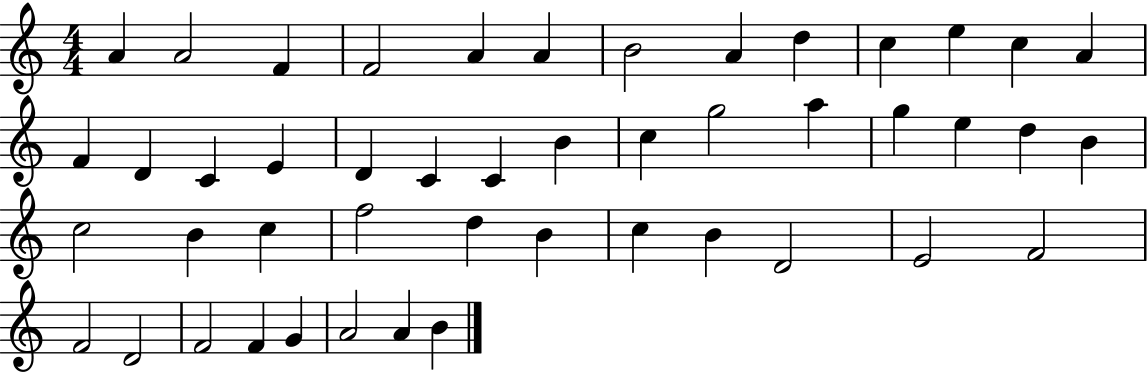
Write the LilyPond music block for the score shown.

{
  \clef treble
  \numericTimeSignature
  \time 4/4
  \key c \major
  a'4 a'2 f'4 | f'2 a'4 a'4 | b'2 a'4 d''4 | c''4 e''4 c''4 a'4 | \break f'4 d'4 c'4 e'4 | d'4 c'4 c'4 b'4 | c''4 g''2 a''4 | g''4 e''4 d''4 b'4 | \break c''2 b'4 c''4 | f''2 d''4 b'4 | c''4 b'4 d'2 | e'2 f'2 | \break f'2 d'2 | f'2 f'4 g'4 | a'2 a'4 b'4 | \bar "|."
}